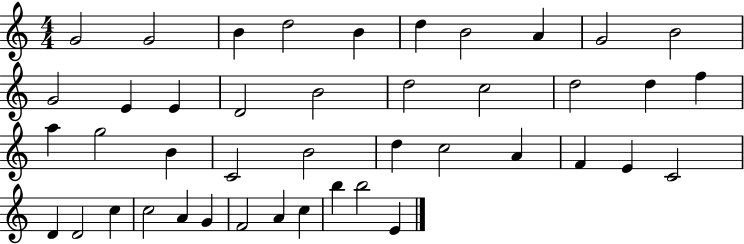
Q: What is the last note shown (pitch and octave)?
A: E4